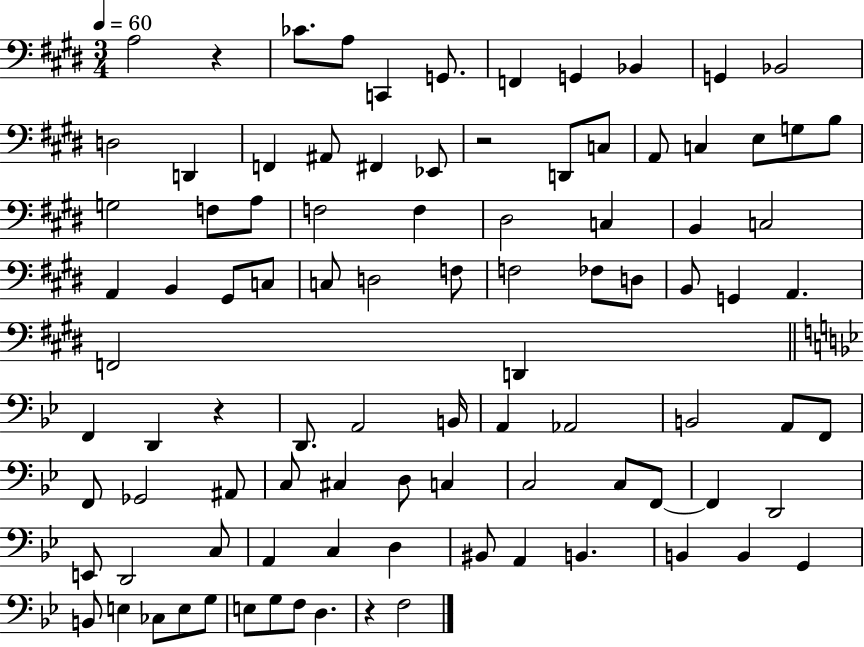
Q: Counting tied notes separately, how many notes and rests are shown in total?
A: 95